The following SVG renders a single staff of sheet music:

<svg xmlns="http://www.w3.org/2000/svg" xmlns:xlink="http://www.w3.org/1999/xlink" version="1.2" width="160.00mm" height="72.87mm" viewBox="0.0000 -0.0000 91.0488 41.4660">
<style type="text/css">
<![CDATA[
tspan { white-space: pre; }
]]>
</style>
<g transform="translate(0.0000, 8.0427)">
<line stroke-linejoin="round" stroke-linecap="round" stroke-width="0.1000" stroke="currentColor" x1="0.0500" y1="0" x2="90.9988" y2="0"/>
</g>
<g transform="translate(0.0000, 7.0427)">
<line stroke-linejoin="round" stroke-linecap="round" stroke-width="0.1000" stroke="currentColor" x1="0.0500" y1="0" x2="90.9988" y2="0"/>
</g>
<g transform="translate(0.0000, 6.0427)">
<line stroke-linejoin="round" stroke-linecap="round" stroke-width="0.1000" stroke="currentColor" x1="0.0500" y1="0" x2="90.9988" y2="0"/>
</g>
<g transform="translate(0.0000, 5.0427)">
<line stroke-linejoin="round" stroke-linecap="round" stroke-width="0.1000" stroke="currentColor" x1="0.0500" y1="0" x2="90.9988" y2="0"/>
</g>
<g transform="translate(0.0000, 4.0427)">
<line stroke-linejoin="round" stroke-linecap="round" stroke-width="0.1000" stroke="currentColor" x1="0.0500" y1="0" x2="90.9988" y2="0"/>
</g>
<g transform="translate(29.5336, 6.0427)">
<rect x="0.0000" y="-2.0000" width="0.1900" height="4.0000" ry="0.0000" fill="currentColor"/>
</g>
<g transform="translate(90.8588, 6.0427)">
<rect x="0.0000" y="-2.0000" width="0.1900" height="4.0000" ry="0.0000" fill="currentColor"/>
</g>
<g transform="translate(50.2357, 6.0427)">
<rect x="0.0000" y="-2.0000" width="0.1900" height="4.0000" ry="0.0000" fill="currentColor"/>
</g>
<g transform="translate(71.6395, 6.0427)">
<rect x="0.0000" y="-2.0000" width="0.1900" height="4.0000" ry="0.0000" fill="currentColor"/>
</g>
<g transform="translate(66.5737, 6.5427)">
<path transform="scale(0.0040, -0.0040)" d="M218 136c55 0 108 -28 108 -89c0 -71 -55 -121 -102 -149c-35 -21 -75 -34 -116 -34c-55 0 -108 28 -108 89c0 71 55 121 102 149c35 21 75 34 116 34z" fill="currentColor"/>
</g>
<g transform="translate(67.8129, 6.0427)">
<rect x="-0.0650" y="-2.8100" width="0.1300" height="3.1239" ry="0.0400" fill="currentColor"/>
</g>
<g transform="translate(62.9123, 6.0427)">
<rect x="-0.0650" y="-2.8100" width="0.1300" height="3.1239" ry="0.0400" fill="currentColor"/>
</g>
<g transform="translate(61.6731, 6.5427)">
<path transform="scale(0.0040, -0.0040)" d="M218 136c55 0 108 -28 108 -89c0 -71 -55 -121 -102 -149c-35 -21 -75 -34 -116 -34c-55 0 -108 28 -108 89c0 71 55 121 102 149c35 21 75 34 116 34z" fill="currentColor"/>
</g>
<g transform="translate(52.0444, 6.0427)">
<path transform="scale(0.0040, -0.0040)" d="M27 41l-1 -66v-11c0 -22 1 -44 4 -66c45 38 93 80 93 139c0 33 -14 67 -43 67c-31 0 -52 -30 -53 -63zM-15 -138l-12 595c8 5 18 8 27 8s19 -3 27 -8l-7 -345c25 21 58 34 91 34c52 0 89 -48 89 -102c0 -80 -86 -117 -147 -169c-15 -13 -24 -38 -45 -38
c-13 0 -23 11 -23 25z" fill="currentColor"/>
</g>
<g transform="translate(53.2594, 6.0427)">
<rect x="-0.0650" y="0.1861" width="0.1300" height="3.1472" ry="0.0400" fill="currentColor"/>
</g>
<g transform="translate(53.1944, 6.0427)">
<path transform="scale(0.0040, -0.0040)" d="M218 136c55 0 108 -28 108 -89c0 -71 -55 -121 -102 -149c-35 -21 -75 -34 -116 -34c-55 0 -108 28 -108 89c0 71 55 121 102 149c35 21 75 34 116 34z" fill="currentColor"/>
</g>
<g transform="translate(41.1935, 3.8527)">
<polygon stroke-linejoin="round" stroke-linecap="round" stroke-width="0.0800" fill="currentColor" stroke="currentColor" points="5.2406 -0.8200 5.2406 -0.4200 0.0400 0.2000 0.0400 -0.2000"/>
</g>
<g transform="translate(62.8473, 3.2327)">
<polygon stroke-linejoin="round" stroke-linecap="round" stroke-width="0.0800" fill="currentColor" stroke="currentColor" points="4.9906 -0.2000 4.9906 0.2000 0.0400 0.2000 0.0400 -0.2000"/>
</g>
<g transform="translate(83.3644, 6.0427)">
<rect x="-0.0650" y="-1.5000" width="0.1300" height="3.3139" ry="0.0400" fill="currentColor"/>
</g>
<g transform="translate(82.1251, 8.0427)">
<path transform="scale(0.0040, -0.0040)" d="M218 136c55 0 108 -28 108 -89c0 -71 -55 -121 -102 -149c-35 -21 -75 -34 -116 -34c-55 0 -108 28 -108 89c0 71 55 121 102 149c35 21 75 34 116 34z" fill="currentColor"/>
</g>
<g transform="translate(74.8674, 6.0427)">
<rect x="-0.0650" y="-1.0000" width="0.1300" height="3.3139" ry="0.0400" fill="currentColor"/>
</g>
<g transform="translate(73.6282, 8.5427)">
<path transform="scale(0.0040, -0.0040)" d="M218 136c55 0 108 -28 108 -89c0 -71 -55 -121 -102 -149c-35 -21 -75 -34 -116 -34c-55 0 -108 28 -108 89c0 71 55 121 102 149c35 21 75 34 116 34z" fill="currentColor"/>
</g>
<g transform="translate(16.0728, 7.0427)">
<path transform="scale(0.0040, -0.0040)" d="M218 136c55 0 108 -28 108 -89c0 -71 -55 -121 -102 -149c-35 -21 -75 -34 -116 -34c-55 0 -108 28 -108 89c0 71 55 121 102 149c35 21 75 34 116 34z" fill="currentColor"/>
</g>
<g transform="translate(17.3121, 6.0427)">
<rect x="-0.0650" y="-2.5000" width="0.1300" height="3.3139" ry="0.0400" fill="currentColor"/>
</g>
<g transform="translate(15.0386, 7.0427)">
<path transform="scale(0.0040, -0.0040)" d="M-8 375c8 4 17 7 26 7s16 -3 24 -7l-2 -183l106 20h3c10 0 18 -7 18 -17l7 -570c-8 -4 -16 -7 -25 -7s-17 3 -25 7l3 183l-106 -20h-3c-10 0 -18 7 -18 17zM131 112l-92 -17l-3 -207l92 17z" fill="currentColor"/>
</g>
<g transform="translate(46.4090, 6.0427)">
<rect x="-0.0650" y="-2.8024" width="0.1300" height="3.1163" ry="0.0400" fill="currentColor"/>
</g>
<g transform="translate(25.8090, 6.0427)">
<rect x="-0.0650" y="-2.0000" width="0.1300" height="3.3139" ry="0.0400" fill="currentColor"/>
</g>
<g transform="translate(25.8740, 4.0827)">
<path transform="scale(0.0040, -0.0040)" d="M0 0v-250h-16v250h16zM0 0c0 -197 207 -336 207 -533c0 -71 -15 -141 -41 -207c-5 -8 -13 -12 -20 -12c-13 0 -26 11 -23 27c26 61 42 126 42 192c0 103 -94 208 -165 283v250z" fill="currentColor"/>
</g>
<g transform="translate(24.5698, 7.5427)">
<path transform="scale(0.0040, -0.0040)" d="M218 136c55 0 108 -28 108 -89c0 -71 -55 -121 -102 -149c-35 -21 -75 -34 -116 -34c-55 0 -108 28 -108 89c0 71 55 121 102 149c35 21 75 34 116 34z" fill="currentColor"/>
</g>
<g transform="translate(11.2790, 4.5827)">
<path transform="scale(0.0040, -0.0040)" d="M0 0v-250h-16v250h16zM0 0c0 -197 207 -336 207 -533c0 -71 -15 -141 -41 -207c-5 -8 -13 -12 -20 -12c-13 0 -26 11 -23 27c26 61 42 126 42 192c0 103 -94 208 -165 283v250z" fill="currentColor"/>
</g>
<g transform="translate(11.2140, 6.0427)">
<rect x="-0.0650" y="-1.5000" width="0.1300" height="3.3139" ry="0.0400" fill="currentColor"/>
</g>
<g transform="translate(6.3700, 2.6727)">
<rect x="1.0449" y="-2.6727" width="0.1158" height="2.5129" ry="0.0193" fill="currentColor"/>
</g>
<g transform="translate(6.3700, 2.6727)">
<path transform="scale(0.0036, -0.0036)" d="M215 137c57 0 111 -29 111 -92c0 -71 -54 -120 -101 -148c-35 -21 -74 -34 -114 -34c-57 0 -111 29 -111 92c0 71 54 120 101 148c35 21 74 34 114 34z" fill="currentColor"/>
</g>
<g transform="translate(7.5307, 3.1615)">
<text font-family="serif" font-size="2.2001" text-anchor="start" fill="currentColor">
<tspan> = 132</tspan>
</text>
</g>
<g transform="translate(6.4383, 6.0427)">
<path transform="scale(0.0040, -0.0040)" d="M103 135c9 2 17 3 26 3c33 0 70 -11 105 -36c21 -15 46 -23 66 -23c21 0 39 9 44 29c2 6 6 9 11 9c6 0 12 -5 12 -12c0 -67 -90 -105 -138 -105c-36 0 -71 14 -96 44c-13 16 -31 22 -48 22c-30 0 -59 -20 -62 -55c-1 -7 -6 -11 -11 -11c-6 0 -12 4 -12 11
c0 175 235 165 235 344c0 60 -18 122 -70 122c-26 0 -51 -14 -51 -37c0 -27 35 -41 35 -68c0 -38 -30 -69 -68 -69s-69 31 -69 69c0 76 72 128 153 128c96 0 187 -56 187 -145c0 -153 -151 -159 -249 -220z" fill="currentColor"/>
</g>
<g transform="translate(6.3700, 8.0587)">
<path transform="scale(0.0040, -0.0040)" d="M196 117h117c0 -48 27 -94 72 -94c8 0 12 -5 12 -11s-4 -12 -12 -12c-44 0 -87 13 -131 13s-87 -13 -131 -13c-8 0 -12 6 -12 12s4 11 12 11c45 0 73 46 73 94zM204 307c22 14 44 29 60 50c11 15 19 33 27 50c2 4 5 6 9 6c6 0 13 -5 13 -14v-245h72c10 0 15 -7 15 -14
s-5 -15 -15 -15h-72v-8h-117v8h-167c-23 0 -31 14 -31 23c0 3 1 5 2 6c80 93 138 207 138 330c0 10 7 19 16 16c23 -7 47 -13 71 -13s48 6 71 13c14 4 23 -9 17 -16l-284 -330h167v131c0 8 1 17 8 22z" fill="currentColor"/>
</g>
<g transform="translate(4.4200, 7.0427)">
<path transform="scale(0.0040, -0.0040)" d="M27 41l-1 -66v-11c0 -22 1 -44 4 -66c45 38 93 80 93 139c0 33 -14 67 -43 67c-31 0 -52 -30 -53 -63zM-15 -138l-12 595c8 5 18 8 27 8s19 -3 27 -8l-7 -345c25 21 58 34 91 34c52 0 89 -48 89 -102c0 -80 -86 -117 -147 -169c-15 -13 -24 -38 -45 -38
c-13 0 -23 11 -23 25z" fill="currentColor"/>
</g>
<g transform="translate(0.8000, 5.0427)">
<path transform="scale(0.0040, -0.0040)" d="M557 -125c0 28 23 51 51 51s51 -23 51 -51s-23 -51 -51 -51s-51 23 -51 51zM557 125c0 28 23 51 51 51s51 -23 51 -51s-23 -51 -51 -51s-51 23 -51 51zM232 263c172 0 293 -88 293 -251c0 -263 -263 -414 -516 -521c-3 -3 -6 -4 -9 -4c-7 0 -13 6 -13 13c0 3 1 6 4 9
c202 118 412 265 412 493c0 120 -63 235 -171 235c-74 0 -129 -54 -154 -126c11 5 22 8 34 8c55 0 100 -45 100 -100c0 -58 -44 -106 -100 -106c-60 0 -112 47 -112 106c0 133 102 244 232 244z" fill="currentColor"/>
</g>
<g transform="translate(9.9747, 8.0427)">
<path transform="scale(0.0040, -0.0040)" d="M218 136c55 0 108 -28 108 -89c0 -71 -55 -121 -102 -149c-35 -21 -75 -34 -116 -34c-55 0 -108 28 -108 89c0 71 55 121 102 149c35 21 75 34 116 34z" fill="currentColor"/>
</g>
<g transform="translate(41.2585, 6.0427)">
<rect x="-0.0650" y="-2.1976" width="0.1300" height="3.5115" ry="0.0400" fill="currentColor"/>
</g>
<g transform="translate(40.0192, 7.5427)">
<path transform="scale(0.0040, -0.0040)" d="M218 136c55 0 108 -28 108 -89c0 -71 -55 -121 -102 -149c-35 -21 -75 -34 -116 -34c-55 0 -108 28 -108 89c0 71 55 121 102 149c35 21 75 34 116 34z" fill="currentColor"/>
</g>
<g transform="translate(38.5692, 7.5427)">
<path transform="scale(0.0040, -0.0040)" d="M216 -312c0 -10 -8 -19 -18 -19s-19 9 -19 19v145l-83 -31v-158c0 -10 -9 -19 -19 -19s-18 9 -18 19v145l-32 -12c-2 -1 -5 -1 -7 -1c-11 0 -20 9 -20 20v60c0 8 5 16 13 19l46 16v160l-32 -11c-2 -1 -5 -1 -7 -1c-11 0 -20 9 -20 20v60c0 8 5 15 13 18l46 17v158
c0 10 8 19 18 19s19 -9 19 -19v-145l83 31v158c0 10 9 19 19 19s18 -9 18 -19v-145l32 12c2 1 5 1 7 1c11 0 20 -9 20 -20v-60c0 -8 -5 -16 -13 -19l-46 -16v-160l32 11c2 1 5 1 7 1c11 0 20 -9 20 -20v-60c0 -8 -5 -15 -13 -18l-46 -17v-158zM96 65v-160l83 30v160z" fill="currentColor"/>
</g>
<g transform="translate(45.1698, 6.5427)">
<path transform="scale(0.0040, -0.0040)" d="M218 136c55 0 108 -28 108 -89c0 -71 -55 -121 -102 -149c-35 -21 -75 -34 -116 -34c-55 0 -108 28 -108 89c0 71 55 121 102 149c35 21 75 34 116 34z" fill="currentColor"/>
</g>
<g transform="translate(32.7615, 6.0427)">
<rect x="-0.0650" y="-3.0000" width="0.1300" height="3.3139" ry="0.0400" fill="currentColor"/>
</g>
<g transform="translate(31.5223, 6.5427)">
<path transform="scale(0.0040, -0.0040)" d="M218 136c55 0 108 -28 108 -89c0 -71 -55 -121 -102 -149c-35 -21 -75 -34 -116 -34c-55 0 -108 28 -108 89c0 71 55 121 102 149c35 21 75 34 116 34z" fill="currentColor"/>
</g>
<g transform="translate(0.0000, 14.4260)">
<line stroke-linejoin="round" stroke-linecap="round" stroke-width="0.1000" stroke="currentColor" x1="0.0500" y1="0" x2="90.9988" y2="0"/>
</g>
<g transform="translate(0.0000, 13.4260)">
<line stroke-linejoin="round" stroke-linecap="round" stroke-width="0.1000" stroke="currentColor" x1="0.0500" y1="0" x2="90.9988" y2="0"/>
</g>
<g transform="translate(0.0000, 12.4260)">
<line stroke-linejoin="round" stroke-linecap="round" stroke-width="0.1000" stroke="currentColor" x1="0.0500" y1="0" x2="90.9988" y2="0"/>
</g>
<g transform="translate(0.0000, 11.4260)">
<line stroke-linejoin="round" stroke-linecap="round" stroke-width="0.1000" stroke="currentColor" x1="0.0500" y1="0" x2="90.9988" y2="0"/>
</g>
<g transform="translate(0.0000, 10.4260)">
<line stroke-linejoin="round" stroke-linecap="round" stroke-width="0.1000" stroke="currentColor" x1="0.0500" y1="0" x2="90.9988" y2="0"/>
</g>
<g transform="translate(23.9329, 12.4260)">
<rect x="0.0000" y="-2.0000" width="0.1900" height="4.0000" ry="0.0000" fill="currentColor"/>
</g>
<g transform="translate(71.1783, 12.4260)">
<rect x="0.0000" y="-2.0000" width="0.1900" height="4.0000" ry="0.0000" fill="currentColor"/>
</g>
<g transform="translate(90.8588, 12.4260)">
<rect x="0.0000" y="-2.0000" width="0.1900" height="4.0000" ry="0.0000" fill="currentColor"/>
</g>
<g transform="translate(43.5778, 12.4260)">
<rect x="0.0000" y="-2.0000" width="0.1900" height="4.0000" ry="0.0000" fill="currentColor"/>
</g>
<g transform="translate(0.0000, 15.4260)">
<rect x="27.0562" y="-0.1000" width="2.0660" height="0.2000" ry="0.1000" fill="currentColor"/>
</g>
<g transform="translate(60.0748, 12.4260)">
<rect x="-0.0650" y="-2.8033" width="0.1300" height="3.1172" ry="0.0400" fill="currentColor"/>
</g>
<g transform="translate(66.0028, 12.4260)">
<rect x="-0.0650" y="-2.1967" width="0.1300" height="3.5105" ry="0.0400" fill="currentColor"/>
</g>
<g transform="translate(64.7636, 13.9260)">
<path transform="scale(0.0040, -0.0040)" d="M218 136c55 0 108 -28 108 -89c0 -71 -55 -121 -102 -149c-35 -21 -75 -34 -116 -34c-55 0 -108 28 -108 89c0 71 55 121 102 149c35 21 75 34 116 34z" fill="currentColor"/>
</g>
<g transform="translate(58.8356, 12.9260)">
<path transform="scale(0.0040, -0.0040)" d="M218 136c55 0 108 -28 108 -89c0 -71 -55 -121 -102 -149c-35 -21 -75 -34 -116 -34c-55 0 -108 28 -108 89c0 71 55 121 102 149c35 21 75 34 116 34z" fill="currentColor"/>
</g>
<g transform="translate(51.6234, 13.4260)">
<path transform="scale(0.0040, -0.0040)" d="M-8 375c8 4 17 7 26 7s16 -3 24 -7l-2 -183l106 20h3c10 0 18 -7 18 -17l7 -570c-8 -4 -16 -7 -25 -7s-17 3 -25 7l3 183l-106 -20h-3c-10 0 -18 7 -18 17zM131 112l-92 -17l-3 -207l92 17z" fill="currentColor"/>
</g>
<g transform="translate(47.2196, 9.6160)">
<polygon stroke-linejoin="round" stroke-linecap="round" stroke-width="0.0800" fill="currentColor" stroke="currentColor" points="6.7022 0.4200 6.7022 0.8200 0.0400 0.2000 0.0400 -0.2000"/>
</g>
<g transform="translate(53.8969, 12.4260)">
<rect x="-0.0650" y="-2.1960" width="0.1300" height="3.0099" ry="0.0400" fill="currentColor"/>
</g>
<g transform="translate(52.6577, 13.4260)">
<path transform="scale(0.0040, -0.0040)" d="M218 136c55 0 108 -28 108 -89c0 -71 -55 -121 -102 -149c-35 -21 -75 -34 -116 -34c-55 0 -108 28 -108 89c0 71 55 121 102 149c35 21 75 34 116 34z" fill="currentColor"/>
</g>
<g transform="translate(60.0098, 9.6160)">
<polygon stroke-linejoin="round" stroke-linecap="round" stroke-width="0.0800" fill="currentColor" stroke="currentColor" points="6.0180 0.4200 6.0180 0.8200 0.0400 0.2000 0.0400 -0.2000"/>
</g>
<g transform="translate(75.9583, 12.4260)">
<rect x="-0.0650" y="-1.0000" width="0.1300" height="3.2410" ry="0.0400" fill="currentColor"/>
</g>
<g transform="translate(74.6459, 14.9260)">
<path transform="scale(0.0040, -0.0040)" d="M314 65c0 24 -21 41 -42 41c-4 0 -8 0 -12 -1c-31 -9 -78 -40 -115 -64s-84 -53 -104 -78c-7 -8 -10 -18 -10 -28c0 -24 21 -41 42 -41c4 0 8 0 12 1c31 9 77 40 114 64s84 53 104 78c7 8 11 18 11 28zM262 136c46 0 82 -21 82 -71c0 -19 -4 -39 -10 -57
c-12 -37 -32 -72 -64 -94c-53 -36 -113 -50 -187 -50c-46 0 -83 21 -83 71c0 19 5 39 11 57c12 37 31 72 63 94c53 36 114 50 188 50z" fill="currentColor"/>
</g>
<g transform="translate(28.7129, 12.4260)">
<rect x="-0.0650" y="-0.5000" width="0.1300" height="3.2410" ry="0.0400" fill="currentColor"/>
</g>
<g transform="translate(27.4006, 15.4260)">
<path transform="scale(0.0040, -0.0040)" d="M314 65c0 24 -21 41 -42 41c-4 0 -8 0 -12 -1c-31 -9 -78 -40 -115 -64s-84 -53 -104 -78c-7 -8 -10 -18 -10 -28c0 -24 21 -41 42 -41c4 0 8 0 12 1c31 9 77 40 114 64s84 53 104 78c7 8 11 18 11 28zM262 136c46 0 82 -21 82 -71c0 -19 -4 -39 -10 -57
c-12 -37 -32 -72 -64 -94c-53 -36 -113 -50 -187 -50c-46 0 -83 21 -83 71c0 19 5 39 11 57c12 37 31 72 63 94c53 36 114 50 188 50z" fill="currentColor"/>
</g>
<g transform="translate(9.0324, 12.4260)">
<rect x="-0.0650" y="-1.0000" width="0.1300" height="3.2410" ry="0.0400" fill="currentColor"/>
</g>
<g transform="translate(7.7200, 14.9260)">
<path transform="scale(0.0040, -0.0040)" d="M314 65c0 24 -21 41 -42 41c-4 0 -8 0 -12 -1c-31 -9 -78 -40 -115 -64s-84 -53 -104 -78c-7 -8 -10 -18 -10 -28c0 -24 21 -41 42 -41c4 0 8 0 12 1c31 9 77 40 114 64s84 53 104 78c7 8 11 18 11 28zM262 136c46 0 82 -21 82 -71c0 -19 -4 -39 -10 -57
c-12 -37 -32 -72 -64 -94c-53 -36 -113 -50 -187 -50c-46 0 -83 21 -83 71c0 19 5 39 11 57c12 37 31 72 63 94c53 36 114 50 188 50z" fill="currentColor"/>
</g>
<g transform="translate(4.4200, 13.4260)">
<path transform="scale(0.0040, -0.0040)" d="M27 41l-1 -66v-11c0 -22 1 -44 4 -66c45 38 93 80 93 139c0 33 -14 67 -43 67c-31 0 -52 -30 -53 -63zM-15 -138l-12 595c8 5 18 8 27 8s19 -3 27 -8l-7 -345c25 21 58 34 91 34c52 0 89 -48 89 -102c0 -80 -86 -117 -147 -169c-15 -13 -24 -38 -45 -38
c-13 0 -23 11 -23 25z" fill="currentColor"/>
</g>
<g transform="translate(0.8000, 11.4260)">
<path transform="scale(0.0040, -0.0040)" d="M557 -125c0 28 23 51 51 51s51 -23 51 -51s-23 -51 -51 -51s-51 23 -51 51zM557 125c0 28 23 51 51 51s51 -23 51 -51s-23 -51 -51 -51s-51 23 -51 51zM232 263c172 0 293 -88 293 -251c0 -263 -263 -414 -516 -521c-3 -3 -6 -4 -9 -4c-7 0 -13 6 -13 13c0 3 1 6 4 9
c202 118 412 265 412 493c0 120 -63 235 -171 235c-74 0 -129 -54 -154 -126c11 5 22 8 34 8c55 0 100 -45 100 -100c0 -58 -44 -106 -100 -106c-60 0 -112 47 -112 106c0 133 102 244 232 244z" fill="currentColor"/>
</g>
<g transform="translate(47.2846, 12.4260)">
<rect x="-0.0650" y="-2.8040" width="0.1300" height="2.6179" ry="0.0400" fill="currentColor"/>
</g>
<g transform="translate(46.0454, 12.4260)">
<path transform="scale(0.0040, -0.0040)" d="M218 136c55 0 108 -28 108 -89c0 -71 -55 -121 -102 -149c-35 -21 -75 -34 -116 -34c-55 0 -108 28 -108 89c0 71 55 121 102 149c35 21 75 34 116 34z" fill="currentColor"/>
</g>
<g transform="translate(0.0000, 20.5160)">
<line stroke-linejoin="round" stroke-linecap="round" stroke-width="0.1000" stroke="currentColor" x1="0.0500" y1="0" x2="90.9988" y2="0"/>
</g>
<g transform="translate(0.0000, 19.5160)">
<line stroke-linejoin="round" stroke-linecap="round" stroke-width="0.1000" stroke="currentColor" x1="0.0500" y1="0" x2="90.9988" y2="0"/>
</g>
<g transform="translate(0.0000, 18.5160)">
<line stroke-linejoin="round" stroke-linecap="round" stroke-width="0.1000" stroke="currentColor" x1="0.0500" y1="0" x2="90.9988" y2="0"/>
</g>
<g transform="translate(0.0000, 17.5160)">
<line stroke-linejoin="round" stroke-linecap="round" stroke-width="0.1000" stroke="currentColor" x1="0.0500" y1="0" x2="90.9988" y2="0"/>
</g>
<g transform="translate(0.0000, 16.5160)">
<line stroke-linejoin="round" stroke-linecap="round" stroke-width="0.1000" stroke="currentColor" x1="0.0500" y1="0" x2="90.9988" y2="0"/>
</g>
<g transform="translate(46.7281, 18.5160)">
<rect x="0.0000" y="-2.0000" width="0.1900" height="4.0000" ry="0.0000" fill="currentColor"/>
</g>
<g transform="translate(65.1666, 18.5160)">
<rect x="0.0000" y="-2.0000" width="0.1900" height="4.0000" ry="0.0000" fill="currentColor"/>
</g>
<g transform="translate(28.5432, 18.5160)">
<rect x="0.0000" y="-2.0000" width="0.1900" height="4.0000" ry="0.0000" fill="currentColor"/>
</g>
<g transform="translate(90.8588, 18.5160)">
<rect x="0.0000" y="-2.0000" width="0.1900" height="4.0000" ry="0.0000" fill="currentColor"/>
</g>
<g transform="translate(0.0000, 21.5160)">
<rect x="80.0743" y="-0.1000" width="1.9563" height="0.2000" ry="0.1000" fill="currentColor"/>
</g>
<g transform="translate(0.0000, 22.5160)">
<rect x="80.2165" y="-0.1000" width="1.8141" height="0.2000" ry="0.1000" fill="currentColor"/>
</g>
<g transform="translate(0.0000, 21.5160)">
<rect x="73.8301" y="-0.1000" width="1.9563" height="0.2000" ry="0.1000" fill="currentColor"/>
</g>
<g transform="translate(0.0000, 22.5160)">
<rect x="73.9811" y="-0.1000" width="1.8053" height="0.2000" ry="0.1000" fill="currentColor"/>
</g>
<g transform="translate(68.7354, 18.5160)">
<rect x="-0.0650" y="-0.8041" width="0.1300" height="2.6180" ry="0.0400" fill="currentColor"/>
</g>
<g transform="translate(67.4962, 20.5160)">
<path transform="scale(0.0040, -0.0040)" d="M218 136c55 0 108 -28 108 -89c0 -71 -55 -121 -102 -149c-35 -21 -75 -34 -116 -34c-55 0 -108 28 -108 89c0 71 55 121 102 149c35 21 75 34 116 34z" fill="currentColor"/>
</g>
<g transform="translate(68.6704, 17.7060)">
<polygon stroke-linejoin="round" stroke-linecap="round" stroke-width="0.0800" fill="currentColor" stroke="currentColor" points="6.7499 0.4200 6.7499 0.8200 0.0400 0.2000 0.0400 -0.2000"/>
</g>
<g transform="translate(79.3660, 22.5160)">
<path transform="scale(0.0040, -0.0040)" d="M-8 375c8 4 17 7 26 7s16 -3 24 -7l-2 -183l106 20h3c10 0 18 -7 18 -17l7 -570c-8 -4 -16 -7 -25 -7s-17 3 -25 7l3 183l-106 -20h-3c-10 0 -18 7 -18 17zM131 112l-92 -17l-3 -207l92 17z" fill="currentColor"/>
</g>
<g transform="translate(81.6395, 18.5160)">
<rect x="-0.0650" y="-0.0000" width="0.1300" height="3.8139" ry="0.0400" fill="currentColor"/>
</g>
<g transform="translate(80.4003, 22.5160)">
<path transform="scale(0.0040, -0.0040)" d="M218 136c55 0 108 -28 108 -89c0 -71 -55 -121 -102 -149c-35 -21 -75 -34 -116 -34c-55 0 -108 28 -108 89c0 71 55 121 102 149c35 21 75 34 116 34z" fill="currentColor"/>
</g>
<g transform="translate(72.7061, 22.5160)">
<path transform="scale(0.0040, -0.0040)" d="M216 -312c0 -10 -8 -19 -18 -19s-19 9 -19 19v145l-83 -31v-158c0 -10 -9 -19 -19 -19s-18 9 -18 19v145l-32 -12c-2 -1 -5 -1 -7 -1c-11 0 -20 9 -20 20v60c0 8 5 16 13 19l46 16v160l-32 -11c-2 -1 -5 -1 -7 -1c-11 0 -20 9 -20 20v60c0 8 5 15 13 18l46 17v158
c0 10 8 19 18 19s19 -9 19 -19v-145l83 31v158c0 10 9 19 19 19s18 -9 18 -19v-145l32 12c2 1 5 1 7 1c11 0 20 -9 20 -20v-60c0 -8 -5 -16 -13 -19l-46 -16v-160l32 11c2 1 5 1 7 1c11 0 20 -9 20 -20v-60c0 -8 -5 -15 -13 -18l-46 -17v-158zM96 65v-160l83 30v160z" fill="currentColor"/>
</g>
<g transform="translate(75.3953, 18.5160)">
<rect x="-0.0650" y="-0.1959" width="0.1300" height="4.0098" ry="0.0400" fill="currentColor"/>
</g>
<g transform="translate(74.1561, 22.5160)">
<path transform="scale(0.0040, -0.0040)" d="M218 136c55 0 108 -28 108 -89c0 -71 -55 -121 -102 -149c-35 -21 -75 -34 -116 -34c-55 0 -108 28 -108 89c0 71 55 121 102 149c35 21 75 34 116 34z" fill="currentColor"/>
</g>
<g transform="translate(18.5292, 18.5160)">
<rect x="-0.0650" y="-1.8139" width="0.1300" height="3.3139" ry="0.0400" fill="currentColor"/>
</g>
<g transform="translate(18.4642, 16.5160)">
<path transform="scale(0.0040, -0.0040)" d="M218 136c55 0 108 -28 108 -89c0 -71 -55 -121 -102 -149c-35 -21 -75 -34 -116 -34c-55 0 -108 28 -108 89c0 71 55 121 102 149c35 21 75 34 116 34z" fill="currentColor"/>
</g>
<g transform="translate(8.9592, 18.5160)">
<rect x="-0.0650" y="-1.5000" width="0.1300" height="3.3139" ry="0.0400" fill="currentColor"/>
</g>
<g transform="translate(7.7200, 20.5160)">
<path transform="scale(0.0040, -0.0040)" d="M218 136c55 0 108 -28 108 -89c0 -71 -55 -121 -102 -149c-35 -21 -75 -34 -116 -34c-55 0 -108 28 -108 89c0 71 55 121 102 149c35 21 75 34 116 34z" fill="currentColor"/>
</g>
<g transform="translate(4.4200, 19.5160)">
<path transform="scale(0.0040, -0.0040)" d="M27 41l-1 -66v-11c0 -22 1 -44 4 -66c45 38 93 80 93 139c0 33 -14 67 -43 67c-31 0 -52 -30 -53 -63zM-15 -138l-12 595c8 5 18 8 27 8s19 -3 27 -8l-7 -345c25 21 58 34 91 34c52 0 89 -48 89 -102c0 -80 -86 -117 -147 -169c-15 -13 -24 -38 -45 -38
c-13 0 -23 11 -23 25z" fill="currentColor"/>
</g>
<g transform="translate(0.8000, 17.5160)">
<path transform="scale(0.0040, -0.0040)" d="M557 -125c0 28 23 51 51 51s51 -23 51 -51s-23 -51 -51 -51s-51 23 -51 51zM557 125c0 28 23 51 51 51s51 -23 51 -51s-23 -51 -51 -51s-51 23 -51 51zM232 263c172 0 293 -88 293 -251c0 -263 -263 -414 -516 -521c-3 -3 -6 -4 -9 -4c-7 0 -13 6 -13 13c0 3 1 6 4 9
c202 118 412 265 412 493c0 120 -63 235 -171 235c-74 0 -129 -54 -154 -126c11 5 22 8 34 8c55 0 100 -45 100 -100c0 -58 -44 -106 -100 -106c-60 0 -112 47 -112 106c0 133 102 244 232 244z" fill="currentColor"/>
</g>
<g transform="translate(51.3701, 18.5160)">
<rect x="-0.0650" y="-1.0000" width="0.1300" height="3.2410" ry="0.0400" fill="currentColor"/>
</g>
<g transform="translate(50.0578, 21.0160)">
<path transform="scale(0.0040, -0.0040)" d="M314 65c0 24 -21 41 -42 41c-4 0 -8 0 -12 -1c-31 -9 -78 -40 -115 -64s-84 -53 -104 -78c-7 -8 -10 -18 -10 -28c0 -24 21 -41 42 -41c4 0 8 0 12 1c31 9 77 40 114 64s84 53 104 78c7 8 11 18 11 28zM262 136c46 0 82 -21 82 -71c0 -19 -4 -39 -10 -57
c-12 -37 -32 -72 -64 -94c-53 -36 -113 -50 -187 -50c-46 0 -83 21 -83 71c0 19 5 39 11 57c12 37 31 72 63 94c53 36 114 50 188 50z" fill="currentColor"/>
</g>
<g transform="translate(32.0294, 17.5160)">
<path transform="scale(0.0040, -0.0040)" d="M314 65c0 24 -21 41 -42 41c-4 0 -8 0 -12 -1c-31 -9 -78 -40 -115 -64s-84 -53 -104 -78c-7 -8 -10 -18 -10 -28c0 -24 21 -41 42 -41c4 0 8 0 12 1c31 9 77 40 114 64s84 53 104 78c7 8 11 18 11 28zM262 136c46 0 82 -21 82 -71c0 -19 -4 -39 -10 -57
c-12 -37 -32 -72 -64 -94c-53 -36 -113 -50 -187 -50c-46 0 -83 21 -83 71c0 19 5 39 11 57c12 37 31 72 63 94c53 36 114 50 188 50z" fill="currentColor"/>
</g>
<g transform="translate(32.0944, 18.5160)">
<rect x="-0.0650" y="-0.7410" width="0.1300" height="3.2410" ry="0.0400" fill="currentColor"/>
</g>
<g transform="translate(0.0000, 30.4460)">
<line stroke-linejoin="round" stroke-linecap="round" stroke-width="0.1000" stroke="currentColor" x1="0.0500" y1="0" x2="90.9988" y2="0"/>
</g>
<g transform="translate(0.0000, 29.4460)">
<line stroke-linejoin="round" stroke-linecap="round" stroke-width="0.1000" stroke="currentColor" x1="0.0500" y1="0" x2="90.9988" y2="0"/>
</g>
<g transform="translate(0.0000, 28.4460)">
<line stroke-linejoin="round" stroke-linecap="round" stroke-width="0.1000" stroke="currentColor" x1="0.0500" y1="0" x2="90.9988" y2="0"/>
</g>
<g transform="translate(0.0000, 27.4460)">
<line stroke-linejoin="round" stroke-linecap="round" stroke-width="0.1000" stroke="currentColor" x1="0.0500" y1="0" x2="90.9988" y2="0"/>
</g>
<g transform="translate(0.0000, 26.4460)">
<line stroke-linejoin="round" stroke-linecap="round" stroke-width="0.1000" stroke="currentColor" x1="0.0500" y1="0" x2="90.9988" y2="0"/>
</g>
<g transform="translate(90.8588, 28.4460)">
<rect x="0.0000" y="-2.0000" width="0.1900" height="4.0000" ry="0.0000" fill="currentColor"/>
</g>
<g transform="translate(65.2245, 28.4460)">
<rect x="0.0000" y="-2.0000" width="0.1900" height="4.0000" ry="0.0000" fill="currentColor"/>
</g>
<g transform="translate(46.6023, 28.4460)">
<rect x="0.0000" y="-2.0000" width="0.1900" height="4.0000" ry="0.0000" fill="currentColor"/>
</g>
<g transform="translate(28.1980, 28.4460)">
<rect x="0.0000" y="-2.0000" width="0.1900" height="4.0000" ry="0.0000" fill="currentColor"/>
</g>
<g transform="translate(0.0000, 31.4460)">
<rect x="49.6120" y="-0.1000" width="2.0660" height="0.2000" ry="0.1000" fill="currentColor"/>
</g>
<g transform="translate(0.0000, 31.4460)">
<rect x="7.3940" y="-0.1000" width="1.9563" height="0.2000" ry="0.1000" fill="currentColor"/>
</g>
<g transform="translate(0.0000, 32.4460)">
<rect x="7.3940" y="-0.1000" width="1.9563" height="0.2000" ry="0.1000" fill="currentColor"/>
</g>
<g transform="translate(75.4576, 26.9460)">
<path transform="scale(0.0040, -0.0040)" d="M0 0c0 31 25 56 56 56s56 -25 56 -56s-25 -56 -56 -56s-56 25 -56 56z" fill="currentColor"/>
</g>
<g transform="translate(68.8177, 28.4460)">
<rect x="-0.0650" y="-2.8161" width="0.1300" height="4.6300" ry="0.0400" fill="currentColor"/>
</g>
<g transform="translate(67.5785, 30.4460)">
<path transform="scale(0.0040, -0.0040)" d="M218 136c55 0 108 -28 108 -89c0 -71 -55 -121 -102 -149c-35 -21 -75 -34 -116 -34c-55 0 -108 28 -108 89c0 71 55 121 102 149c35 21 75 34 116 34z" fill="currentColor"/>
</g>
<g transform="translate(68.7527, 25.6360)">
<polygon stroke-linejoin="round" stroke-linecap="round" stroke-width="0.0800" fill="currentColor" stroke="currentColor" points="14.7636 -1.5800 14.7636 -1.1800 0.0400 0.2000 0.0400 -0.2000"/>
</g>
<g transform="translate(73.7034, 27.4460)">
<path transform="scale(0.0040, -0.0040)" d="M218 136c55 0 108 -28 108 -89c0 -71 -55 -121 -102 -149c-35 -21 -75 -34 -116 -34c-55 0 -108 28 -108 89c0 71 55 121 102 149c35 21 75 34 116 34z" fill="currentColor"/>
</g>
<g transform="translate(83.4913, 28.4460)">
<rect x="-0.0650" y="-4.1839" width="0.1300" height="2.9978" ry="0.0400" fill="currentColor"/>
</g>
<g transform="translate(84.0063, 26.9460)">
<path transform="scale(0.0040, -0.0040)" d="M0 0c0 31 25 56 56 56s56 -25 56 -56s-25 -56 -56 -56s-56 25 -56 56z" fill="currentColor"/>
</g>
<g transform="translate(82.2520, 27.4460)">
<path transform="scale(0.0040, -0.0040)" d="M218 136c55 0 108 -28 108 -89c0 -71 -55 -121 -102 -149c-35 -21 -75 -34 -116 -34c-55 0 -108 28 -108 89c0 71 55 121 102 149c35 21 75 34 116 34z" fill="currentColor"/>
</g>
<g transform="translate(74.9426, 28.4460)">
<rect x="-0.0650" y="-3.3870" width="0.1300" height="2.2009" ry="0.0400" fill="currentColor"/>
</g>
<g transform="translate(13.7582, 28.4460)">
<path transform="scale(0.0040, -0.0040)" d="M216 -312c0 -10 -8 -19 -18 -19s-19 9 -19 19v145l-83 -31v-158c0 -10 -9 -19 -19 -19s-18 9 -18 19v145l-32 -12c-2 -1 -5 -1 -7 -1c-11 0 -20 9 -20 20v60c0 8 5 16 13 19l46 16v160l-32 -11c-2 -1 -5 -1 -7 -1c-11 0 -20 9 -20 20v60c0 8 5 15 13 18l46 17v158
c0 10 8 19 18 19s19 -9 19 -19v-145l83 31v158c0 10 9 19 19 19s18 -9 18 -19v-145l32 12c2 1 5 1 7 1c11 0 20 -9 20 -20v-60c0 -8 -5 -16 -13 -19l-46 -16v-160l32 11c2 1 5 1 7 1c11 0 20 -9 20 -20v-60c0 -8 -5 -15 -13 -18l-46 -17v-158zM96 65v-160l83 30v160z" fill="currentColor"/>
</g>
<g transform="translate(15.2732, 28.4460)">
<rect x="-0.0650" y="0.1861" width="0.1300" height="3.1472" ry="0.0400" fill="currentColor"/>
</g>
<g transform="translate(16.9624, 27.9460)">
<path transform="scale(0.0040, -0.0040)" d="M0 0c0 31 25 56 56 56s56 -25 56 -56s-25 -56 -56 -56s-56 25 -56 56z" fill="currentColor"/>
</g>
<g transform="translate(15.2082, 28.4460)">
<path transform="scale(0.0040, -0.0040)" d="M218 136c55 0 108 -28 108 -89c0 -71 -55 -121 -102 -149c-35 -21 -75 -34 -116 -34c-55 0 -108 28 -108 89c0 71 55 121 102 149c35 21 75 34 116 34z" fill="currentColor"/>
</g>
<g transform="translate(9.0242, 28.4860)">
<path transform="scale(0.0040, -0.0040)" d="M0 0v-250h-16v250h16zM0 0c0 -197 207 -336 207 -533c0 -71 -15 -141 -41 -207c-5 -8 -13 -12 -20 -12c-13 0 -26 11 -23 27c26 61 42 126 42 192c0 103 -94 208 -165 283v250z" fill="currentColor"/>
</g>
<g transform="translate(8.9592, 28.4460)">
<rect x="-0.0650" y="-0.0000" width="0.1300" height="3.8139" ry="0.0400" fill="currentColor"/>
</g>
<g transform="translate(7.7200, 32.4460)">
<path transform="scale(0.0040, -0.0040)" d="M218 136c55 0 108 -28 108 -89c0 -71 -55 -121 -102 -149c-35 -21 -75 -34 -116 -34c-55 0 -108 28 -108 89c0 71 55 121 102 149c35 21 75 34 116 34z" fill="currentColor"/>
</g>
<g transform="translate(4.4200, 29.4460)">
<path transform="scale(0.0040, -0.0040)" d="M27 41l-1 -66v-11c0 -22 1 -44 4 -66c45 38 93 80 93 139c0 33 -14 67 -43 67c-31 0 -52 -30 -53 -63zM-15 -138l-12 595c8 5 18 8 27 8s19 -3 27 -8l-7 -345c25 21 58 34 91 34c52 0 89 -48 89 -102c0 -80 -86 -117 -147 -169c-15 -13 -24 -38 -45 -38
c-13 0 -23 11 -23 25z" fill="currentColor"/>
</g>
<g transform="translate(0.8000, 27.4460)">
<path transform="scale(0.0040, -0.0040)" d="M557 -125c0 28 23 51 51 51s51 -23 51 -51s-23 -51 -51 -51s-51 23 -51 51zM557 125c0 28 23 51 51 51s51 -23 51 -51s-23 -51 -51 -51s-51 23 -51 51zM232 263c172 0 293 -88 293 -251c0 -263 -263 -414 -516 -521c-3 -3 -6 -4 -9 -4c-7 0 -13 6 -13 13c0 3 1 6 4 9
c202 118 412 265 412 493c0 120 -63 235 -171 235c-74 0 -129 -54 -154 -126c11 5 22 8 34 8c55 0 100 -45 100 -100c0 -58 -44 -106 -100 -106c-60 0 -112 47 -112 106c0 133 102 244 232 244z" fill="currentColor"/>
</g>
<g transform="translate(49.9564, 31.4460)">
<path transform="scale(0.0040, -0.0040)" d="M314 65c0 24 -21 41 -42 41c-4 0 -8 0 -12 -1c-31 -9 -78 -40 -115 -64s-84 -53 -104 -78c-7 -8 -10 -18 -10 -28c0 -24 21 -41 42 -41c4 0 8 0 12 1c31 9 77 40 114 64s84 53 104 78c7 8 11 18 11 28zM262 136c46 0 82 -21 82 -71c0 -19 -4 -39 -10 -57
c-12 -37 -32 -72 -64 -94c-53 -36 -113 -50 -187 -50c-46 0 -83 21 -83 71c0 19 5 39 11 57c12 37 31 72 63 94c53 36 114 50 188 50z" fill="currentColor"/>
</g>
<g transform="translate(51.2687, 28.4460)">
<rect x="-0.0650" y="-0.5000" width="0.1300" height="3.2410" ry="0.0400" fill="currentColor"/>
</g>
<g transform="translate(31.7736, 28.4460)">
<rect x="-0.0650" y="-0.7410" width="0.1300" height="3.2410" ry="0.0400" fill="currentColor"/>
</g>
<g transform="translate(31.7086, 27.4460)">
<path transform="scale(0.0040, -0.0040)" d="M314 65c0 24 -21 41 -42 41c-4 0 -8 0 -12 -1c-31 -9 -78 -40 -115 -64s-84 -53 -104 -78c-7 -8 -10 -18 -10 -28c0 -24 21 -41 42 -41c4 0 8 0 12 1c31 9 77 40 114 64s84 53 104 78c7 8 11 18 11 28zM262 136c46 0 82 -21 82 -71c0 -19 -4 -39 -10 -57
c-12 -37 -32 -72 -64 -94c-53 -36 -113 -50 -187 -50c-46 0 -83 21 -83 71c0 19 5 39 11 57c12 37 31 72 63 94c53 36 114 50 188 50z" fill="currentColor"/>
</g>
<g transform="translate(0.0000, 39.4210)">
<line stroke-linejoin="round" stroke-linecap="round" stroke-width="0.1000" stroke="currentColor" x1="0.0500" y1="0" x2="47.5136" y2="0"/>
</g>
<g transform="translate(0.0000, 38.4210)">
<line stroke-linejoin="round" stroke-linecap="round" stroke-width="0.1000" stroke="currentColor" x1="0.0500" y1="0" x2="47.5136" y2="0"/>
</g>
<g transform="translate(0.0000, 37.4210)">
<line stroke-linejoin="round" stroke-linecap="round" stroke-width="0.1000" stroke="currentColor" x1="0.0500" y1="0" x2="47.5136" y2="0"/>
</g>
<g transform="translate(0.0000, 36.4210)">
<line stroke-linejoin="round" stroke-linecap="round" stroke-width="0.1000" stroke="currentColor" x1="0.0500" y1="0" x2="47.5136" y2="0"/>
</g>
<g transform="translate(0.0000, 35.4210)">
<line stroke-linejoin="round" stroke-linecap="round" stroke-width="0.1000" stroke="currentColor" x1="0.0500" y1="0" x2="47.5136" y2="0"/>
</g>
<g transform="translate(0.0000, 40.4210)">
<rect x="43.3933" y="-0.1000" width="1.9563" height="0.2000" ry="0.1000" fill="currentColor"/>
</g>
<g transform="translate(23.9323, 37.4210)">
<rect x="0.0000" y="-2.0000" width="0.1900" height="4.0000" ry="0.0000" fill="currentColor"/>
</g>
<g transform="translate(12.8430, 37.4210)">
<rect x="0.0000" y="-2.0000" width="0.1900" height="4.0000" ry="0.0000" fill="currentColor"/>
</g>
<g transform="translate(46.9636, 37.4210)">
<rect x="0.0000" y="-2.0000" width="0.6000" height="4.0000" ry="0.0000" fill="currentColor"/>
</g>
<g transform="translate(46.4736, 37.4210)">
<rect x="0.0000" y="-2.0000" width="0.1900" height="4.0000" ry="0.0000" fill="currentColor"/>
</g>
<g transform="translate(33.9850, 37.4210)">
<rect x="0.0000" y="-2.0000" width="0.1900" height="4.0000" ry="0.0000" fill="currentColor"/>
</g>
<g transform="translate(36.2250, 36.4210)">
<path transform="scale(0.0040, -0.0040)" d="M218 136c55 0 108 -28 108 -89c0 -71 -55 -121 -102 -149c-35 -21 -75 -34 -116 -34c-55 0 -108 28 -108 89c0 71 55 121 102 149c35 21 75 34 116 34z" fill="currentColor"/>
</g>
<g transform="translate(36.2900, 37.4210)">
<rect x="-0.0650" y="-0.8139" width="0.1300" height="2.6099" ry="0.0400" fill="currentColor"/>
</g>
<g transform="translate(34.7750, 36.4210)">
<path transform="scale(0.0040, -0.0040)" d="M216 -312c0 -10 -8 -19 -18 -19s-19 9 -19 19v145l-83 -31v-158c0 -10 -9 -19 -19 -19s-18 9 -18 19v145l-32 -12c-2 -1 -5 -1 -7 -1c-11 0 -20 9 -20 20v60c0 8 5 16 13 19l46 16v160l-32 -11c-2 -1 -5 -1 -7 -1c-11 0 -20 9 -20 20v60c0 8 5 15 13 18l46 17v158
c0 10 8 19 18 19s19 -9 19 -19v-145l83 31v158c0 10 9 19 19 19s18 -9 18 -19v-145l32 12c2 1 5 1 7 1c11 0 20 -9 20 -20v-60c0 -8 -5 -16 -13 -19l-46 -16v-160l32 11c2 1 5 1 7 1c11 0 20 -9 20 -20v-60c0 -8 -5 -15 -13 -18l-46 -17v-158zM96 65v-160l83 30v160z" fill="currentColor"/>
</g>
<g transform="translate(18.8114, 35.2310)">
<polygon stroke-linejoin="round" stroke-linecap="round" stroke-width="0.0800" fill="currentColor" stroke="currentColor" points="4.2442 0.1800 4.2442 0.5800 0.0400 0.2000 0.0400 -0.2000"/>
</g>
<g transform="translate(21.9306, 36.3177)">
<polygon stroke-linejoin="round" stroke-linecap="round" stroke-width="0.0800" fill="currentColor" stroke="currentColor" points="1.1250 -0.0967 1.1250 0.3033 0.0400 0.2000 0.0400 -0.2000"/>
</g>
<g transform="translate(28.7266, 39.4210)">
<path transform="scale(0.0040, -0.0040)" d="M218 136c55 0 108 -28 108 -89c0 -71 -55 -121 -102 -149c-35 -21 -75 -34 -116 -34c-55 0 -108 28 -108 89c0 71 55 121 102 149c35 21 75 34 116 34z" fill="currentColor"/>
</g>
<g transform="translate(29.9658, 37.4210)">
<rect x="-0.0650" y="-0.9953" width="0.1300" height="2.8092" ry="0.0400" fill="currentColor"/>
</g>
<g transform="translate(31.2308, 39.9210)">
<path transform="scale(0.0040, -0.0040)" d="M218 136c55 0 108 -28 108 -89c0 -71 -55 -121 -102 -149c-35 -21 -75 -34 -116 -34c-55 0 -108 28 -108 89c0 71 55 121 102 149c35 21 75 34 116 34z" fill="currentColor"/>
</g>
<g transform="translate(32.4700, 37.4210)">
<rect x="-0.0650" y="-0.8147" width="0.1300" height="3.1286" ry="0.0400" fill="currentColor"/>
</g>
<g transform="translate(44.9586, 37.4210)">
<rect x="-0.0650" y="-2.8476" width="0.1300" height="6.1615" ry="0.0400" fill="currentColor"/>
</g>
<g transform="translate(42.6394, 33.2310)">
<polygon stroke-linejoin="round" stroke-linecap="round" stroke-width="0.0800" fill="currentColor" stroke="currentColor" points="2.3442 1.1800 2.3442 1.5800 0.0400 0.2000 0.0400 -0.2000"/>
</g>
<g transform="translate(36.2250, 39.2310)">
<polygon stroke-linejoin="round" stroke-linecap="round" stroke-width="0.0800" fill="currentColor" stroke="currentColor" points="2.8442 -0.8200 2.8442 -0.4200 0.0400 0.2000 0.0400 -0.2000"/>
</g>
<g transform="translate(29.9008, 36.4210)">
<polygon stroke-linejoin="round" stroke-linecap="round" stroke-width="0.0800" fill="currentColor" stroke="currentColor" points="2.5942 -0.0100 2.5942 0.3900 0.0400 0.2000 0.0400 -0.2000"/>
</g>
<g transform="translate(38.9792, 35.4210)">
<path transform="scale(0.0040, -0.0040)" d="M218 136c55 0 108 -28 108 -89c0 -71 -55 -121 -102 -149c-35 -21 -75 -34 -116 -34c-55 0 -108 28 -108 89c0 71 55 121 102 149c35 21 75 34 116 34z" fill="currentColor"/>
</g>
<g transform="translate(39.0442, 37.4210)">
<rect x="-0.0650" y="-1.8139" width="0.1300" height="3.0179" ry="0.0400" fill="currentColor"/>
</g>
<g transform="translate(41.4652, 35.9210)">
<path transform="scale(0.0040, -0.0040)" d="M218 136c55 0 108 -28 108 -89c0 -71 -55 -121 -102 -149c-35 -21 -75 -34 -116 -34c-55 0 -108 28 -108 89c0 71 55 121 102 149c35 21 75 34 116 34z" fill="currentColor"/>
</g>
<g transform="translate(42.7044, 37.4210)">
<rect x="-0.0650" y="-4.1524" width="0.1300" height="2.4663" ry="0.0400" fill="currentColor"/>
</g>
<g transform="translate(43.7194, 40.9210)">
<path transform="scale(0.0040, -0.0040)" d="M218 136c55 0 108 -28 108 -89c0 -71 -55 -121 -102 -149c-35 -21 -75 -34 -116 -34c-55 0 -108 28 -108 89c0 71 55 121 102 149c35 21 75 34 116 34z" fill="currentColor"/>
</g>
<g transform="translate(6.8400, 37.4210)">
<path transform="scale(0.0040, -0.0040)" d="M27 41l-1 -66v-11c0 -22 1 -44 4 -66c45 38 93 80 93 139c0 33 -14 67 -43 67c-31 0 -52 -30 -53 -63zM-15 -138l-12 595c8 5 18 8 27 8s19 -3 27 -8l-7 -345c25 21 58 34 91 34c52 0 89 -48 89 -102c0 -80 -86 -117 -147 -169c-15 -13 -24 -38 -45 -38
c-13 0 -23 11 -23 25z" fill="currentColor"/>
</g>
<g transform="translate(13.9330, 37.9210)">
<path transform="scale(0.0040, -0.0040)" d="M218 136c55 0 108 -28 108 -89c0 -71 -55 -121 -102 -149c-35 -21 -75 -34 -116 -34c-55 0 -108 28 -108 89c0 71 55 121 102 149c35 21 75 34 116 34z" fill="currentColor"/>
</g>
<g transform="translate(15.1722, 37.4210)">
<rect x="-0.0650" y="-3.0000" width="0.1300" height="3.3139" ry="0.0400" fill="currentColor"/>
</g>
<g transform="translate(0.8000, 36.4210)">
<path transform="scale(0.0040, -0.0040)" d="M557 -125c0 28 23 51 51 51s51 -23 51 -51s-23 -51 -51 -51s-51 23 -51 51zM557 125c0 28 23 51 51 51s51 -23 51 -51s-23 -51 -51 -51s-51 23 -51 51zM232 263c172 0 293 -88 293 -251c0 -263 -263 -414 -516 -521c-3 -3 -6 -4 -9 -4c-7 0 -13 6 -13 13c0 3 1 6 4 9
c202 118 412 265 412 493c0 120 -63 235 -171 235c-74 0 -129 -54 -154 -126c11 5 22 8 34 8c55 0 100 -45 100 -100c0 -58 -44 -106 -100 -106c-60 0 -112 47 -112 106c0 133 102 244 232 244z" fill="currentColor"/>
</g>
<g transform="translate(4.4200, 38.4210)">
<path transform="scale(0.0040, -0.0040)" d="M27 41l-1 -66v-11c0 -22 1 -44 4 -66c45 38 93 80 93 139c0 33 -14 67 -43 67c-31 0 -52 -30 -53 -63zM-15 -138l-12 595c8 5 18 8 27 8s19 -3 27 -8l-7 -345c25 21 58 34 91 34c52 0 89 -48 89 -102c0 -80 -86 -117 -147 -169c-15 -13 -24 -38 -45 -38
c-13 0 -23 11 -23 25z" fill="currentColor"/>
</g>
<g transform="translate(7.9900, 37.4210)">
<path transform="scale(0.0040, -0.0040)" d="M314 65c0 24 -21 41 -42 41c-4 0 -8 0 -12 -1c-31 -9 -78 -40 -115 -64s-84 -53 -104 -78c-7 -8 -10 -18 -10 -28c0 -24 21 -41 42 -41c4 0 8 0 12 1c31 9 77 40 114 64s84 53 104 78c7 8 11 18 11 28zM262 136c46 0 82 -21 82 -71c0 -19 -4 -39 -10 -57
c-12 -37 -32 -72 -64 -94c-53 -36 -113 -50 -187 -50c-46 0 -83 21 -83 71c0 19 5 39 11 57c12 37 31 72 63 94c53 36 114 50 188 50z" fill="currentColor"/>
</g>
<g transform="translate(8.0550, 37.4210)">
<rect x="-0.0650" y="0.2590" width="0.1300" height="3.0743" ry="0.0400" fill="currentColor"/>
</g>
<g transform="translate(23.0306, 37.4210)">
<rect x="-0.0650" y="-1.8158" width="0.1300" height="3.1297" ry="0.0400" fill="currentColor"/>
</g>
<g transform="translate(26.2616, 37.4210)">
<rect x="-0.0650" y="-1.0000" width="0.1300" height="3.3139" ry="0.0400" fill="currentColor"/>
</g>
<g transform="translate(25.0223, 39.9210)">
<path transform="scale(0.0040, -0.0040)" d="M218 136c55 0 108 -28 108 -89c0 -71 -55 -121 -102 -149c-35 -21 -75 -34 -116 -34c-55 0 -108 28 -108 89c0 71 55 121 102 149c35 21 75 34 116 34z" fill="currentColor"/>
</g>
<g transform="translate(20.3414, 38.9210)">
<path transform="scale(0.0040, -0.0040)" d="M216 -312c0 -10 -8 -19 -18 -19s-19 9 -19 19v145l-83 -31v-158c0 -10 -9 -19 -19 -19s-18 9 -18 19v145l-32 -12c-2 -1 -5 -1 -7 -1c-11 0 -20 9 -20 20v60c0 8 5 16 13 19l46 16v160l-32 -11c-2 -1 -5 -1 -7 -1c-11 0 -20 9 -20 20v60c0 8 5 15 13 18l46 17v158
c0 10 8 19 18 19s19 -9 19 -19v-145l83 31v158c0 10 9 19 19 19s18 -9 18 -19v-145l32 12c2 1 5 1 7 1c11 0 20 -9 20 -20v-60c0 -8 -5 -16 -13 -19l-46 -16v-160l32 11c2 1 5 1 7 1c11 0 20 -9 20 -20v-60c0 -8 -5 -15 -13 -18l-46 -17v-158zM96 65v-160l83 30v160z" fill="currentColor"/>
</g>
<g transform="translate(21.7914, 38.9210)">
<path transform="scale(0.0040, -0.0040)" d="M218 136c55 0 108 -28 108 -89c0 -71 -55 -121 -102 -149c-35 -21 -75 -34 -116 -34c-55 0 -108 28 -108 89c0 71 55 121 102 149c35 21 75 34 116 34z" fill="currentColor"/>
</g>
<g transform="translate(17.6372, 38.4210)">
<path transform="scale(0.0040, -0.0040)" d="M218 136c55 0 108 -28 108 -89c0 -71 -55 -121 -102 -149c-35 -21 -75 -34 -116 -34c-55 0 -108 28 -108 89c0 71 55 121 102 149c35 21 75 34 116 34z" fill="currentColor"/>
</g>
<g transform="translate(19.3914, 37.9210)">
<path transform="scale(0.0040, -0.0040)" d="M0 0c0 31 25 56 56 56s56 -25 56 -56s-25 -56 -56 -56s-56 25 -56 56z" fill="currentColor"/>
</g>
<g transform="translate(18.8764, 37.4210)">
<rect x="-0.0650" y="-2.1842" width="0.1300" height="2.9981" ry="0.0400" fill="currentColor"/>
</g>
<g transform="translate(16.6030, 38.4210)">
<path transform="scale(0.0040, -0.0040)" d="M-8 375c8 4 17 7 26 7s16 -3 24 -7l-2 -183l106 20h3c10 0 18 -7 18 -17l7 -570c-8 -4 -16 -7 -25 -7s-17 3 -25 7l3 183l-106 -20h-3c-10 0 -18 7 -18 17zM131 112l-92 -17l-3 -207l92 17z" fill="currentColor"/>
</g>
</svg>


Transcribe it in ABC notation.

X:1
T:
M:2/4
L:1/8
Q:1/4=132
K:F clef=bass
G,, =B,,2 A,, | C,2 ^A,, C, | _D,2 C, C, | F,,2 G,,2 |
F,,4 | E,,4 | D, =B,, C, A,, | F,,4 |
G,,2 A,2 | F,4 | F,,4 | G,, ^C,, =C,,2 |
C,, ^D,3 | F,4 | E,,4 | G,, F,3/2 F,3/2 |
_D,4 | C,2 =B,,3/2 ^A,,/2 | F,,2 G,, F,, | ^F, A, G, D,, |]